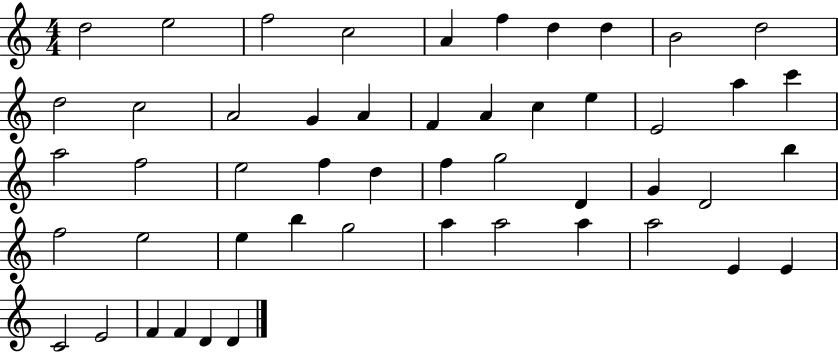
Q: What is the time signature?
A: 4/4